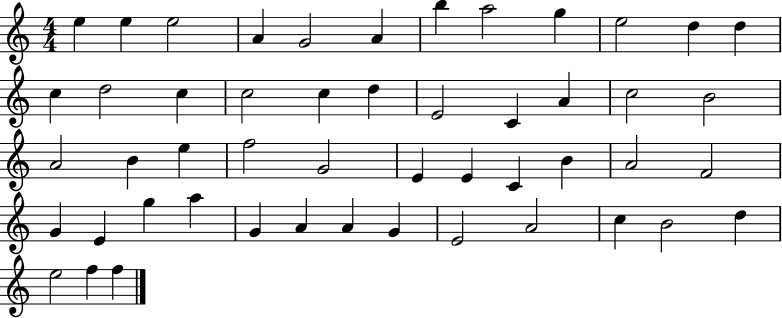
E5/q E5/q E5/h A4/q G4/h A4/q B5/q A5/h G5/q E5/h D5/q D5/q C5/q D5/h C5/q C5/h C5/q D5/q E4/h C4/q A4/q C5/h B4/h A4/h B4/q E5/q F5/h G4/h E4/q E4/q C4/q B4/q A4/h F4/h G4/q E4/q G5/q A5/q G4/q A4/q A4/q G4/q E4/h A4/h C5/q B4/h D5/q E5/h F5/q F5/q